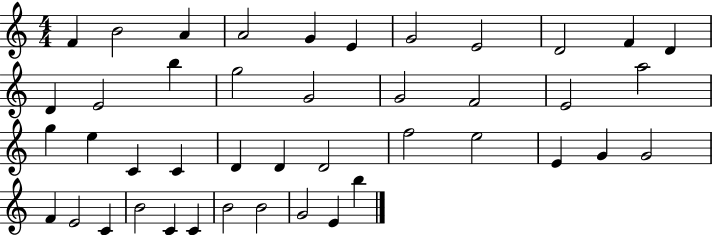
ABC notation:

X:1
T:
M:4/4
L:1/8
K:C
F2 B4 A2 | A4 G2 E2 | G4 E4 | D4 F2 D2 |
D2 E4 b2 | g4 G4 | G4 F4 | E4 a4 |
g2 e2 C2 C2 | D2 D2 D4 | f4 e4 | E2 G2 G4 |
F2 E4 C2 | B4 C2 C2 | B4 B4 | G4 E2 b2 |]